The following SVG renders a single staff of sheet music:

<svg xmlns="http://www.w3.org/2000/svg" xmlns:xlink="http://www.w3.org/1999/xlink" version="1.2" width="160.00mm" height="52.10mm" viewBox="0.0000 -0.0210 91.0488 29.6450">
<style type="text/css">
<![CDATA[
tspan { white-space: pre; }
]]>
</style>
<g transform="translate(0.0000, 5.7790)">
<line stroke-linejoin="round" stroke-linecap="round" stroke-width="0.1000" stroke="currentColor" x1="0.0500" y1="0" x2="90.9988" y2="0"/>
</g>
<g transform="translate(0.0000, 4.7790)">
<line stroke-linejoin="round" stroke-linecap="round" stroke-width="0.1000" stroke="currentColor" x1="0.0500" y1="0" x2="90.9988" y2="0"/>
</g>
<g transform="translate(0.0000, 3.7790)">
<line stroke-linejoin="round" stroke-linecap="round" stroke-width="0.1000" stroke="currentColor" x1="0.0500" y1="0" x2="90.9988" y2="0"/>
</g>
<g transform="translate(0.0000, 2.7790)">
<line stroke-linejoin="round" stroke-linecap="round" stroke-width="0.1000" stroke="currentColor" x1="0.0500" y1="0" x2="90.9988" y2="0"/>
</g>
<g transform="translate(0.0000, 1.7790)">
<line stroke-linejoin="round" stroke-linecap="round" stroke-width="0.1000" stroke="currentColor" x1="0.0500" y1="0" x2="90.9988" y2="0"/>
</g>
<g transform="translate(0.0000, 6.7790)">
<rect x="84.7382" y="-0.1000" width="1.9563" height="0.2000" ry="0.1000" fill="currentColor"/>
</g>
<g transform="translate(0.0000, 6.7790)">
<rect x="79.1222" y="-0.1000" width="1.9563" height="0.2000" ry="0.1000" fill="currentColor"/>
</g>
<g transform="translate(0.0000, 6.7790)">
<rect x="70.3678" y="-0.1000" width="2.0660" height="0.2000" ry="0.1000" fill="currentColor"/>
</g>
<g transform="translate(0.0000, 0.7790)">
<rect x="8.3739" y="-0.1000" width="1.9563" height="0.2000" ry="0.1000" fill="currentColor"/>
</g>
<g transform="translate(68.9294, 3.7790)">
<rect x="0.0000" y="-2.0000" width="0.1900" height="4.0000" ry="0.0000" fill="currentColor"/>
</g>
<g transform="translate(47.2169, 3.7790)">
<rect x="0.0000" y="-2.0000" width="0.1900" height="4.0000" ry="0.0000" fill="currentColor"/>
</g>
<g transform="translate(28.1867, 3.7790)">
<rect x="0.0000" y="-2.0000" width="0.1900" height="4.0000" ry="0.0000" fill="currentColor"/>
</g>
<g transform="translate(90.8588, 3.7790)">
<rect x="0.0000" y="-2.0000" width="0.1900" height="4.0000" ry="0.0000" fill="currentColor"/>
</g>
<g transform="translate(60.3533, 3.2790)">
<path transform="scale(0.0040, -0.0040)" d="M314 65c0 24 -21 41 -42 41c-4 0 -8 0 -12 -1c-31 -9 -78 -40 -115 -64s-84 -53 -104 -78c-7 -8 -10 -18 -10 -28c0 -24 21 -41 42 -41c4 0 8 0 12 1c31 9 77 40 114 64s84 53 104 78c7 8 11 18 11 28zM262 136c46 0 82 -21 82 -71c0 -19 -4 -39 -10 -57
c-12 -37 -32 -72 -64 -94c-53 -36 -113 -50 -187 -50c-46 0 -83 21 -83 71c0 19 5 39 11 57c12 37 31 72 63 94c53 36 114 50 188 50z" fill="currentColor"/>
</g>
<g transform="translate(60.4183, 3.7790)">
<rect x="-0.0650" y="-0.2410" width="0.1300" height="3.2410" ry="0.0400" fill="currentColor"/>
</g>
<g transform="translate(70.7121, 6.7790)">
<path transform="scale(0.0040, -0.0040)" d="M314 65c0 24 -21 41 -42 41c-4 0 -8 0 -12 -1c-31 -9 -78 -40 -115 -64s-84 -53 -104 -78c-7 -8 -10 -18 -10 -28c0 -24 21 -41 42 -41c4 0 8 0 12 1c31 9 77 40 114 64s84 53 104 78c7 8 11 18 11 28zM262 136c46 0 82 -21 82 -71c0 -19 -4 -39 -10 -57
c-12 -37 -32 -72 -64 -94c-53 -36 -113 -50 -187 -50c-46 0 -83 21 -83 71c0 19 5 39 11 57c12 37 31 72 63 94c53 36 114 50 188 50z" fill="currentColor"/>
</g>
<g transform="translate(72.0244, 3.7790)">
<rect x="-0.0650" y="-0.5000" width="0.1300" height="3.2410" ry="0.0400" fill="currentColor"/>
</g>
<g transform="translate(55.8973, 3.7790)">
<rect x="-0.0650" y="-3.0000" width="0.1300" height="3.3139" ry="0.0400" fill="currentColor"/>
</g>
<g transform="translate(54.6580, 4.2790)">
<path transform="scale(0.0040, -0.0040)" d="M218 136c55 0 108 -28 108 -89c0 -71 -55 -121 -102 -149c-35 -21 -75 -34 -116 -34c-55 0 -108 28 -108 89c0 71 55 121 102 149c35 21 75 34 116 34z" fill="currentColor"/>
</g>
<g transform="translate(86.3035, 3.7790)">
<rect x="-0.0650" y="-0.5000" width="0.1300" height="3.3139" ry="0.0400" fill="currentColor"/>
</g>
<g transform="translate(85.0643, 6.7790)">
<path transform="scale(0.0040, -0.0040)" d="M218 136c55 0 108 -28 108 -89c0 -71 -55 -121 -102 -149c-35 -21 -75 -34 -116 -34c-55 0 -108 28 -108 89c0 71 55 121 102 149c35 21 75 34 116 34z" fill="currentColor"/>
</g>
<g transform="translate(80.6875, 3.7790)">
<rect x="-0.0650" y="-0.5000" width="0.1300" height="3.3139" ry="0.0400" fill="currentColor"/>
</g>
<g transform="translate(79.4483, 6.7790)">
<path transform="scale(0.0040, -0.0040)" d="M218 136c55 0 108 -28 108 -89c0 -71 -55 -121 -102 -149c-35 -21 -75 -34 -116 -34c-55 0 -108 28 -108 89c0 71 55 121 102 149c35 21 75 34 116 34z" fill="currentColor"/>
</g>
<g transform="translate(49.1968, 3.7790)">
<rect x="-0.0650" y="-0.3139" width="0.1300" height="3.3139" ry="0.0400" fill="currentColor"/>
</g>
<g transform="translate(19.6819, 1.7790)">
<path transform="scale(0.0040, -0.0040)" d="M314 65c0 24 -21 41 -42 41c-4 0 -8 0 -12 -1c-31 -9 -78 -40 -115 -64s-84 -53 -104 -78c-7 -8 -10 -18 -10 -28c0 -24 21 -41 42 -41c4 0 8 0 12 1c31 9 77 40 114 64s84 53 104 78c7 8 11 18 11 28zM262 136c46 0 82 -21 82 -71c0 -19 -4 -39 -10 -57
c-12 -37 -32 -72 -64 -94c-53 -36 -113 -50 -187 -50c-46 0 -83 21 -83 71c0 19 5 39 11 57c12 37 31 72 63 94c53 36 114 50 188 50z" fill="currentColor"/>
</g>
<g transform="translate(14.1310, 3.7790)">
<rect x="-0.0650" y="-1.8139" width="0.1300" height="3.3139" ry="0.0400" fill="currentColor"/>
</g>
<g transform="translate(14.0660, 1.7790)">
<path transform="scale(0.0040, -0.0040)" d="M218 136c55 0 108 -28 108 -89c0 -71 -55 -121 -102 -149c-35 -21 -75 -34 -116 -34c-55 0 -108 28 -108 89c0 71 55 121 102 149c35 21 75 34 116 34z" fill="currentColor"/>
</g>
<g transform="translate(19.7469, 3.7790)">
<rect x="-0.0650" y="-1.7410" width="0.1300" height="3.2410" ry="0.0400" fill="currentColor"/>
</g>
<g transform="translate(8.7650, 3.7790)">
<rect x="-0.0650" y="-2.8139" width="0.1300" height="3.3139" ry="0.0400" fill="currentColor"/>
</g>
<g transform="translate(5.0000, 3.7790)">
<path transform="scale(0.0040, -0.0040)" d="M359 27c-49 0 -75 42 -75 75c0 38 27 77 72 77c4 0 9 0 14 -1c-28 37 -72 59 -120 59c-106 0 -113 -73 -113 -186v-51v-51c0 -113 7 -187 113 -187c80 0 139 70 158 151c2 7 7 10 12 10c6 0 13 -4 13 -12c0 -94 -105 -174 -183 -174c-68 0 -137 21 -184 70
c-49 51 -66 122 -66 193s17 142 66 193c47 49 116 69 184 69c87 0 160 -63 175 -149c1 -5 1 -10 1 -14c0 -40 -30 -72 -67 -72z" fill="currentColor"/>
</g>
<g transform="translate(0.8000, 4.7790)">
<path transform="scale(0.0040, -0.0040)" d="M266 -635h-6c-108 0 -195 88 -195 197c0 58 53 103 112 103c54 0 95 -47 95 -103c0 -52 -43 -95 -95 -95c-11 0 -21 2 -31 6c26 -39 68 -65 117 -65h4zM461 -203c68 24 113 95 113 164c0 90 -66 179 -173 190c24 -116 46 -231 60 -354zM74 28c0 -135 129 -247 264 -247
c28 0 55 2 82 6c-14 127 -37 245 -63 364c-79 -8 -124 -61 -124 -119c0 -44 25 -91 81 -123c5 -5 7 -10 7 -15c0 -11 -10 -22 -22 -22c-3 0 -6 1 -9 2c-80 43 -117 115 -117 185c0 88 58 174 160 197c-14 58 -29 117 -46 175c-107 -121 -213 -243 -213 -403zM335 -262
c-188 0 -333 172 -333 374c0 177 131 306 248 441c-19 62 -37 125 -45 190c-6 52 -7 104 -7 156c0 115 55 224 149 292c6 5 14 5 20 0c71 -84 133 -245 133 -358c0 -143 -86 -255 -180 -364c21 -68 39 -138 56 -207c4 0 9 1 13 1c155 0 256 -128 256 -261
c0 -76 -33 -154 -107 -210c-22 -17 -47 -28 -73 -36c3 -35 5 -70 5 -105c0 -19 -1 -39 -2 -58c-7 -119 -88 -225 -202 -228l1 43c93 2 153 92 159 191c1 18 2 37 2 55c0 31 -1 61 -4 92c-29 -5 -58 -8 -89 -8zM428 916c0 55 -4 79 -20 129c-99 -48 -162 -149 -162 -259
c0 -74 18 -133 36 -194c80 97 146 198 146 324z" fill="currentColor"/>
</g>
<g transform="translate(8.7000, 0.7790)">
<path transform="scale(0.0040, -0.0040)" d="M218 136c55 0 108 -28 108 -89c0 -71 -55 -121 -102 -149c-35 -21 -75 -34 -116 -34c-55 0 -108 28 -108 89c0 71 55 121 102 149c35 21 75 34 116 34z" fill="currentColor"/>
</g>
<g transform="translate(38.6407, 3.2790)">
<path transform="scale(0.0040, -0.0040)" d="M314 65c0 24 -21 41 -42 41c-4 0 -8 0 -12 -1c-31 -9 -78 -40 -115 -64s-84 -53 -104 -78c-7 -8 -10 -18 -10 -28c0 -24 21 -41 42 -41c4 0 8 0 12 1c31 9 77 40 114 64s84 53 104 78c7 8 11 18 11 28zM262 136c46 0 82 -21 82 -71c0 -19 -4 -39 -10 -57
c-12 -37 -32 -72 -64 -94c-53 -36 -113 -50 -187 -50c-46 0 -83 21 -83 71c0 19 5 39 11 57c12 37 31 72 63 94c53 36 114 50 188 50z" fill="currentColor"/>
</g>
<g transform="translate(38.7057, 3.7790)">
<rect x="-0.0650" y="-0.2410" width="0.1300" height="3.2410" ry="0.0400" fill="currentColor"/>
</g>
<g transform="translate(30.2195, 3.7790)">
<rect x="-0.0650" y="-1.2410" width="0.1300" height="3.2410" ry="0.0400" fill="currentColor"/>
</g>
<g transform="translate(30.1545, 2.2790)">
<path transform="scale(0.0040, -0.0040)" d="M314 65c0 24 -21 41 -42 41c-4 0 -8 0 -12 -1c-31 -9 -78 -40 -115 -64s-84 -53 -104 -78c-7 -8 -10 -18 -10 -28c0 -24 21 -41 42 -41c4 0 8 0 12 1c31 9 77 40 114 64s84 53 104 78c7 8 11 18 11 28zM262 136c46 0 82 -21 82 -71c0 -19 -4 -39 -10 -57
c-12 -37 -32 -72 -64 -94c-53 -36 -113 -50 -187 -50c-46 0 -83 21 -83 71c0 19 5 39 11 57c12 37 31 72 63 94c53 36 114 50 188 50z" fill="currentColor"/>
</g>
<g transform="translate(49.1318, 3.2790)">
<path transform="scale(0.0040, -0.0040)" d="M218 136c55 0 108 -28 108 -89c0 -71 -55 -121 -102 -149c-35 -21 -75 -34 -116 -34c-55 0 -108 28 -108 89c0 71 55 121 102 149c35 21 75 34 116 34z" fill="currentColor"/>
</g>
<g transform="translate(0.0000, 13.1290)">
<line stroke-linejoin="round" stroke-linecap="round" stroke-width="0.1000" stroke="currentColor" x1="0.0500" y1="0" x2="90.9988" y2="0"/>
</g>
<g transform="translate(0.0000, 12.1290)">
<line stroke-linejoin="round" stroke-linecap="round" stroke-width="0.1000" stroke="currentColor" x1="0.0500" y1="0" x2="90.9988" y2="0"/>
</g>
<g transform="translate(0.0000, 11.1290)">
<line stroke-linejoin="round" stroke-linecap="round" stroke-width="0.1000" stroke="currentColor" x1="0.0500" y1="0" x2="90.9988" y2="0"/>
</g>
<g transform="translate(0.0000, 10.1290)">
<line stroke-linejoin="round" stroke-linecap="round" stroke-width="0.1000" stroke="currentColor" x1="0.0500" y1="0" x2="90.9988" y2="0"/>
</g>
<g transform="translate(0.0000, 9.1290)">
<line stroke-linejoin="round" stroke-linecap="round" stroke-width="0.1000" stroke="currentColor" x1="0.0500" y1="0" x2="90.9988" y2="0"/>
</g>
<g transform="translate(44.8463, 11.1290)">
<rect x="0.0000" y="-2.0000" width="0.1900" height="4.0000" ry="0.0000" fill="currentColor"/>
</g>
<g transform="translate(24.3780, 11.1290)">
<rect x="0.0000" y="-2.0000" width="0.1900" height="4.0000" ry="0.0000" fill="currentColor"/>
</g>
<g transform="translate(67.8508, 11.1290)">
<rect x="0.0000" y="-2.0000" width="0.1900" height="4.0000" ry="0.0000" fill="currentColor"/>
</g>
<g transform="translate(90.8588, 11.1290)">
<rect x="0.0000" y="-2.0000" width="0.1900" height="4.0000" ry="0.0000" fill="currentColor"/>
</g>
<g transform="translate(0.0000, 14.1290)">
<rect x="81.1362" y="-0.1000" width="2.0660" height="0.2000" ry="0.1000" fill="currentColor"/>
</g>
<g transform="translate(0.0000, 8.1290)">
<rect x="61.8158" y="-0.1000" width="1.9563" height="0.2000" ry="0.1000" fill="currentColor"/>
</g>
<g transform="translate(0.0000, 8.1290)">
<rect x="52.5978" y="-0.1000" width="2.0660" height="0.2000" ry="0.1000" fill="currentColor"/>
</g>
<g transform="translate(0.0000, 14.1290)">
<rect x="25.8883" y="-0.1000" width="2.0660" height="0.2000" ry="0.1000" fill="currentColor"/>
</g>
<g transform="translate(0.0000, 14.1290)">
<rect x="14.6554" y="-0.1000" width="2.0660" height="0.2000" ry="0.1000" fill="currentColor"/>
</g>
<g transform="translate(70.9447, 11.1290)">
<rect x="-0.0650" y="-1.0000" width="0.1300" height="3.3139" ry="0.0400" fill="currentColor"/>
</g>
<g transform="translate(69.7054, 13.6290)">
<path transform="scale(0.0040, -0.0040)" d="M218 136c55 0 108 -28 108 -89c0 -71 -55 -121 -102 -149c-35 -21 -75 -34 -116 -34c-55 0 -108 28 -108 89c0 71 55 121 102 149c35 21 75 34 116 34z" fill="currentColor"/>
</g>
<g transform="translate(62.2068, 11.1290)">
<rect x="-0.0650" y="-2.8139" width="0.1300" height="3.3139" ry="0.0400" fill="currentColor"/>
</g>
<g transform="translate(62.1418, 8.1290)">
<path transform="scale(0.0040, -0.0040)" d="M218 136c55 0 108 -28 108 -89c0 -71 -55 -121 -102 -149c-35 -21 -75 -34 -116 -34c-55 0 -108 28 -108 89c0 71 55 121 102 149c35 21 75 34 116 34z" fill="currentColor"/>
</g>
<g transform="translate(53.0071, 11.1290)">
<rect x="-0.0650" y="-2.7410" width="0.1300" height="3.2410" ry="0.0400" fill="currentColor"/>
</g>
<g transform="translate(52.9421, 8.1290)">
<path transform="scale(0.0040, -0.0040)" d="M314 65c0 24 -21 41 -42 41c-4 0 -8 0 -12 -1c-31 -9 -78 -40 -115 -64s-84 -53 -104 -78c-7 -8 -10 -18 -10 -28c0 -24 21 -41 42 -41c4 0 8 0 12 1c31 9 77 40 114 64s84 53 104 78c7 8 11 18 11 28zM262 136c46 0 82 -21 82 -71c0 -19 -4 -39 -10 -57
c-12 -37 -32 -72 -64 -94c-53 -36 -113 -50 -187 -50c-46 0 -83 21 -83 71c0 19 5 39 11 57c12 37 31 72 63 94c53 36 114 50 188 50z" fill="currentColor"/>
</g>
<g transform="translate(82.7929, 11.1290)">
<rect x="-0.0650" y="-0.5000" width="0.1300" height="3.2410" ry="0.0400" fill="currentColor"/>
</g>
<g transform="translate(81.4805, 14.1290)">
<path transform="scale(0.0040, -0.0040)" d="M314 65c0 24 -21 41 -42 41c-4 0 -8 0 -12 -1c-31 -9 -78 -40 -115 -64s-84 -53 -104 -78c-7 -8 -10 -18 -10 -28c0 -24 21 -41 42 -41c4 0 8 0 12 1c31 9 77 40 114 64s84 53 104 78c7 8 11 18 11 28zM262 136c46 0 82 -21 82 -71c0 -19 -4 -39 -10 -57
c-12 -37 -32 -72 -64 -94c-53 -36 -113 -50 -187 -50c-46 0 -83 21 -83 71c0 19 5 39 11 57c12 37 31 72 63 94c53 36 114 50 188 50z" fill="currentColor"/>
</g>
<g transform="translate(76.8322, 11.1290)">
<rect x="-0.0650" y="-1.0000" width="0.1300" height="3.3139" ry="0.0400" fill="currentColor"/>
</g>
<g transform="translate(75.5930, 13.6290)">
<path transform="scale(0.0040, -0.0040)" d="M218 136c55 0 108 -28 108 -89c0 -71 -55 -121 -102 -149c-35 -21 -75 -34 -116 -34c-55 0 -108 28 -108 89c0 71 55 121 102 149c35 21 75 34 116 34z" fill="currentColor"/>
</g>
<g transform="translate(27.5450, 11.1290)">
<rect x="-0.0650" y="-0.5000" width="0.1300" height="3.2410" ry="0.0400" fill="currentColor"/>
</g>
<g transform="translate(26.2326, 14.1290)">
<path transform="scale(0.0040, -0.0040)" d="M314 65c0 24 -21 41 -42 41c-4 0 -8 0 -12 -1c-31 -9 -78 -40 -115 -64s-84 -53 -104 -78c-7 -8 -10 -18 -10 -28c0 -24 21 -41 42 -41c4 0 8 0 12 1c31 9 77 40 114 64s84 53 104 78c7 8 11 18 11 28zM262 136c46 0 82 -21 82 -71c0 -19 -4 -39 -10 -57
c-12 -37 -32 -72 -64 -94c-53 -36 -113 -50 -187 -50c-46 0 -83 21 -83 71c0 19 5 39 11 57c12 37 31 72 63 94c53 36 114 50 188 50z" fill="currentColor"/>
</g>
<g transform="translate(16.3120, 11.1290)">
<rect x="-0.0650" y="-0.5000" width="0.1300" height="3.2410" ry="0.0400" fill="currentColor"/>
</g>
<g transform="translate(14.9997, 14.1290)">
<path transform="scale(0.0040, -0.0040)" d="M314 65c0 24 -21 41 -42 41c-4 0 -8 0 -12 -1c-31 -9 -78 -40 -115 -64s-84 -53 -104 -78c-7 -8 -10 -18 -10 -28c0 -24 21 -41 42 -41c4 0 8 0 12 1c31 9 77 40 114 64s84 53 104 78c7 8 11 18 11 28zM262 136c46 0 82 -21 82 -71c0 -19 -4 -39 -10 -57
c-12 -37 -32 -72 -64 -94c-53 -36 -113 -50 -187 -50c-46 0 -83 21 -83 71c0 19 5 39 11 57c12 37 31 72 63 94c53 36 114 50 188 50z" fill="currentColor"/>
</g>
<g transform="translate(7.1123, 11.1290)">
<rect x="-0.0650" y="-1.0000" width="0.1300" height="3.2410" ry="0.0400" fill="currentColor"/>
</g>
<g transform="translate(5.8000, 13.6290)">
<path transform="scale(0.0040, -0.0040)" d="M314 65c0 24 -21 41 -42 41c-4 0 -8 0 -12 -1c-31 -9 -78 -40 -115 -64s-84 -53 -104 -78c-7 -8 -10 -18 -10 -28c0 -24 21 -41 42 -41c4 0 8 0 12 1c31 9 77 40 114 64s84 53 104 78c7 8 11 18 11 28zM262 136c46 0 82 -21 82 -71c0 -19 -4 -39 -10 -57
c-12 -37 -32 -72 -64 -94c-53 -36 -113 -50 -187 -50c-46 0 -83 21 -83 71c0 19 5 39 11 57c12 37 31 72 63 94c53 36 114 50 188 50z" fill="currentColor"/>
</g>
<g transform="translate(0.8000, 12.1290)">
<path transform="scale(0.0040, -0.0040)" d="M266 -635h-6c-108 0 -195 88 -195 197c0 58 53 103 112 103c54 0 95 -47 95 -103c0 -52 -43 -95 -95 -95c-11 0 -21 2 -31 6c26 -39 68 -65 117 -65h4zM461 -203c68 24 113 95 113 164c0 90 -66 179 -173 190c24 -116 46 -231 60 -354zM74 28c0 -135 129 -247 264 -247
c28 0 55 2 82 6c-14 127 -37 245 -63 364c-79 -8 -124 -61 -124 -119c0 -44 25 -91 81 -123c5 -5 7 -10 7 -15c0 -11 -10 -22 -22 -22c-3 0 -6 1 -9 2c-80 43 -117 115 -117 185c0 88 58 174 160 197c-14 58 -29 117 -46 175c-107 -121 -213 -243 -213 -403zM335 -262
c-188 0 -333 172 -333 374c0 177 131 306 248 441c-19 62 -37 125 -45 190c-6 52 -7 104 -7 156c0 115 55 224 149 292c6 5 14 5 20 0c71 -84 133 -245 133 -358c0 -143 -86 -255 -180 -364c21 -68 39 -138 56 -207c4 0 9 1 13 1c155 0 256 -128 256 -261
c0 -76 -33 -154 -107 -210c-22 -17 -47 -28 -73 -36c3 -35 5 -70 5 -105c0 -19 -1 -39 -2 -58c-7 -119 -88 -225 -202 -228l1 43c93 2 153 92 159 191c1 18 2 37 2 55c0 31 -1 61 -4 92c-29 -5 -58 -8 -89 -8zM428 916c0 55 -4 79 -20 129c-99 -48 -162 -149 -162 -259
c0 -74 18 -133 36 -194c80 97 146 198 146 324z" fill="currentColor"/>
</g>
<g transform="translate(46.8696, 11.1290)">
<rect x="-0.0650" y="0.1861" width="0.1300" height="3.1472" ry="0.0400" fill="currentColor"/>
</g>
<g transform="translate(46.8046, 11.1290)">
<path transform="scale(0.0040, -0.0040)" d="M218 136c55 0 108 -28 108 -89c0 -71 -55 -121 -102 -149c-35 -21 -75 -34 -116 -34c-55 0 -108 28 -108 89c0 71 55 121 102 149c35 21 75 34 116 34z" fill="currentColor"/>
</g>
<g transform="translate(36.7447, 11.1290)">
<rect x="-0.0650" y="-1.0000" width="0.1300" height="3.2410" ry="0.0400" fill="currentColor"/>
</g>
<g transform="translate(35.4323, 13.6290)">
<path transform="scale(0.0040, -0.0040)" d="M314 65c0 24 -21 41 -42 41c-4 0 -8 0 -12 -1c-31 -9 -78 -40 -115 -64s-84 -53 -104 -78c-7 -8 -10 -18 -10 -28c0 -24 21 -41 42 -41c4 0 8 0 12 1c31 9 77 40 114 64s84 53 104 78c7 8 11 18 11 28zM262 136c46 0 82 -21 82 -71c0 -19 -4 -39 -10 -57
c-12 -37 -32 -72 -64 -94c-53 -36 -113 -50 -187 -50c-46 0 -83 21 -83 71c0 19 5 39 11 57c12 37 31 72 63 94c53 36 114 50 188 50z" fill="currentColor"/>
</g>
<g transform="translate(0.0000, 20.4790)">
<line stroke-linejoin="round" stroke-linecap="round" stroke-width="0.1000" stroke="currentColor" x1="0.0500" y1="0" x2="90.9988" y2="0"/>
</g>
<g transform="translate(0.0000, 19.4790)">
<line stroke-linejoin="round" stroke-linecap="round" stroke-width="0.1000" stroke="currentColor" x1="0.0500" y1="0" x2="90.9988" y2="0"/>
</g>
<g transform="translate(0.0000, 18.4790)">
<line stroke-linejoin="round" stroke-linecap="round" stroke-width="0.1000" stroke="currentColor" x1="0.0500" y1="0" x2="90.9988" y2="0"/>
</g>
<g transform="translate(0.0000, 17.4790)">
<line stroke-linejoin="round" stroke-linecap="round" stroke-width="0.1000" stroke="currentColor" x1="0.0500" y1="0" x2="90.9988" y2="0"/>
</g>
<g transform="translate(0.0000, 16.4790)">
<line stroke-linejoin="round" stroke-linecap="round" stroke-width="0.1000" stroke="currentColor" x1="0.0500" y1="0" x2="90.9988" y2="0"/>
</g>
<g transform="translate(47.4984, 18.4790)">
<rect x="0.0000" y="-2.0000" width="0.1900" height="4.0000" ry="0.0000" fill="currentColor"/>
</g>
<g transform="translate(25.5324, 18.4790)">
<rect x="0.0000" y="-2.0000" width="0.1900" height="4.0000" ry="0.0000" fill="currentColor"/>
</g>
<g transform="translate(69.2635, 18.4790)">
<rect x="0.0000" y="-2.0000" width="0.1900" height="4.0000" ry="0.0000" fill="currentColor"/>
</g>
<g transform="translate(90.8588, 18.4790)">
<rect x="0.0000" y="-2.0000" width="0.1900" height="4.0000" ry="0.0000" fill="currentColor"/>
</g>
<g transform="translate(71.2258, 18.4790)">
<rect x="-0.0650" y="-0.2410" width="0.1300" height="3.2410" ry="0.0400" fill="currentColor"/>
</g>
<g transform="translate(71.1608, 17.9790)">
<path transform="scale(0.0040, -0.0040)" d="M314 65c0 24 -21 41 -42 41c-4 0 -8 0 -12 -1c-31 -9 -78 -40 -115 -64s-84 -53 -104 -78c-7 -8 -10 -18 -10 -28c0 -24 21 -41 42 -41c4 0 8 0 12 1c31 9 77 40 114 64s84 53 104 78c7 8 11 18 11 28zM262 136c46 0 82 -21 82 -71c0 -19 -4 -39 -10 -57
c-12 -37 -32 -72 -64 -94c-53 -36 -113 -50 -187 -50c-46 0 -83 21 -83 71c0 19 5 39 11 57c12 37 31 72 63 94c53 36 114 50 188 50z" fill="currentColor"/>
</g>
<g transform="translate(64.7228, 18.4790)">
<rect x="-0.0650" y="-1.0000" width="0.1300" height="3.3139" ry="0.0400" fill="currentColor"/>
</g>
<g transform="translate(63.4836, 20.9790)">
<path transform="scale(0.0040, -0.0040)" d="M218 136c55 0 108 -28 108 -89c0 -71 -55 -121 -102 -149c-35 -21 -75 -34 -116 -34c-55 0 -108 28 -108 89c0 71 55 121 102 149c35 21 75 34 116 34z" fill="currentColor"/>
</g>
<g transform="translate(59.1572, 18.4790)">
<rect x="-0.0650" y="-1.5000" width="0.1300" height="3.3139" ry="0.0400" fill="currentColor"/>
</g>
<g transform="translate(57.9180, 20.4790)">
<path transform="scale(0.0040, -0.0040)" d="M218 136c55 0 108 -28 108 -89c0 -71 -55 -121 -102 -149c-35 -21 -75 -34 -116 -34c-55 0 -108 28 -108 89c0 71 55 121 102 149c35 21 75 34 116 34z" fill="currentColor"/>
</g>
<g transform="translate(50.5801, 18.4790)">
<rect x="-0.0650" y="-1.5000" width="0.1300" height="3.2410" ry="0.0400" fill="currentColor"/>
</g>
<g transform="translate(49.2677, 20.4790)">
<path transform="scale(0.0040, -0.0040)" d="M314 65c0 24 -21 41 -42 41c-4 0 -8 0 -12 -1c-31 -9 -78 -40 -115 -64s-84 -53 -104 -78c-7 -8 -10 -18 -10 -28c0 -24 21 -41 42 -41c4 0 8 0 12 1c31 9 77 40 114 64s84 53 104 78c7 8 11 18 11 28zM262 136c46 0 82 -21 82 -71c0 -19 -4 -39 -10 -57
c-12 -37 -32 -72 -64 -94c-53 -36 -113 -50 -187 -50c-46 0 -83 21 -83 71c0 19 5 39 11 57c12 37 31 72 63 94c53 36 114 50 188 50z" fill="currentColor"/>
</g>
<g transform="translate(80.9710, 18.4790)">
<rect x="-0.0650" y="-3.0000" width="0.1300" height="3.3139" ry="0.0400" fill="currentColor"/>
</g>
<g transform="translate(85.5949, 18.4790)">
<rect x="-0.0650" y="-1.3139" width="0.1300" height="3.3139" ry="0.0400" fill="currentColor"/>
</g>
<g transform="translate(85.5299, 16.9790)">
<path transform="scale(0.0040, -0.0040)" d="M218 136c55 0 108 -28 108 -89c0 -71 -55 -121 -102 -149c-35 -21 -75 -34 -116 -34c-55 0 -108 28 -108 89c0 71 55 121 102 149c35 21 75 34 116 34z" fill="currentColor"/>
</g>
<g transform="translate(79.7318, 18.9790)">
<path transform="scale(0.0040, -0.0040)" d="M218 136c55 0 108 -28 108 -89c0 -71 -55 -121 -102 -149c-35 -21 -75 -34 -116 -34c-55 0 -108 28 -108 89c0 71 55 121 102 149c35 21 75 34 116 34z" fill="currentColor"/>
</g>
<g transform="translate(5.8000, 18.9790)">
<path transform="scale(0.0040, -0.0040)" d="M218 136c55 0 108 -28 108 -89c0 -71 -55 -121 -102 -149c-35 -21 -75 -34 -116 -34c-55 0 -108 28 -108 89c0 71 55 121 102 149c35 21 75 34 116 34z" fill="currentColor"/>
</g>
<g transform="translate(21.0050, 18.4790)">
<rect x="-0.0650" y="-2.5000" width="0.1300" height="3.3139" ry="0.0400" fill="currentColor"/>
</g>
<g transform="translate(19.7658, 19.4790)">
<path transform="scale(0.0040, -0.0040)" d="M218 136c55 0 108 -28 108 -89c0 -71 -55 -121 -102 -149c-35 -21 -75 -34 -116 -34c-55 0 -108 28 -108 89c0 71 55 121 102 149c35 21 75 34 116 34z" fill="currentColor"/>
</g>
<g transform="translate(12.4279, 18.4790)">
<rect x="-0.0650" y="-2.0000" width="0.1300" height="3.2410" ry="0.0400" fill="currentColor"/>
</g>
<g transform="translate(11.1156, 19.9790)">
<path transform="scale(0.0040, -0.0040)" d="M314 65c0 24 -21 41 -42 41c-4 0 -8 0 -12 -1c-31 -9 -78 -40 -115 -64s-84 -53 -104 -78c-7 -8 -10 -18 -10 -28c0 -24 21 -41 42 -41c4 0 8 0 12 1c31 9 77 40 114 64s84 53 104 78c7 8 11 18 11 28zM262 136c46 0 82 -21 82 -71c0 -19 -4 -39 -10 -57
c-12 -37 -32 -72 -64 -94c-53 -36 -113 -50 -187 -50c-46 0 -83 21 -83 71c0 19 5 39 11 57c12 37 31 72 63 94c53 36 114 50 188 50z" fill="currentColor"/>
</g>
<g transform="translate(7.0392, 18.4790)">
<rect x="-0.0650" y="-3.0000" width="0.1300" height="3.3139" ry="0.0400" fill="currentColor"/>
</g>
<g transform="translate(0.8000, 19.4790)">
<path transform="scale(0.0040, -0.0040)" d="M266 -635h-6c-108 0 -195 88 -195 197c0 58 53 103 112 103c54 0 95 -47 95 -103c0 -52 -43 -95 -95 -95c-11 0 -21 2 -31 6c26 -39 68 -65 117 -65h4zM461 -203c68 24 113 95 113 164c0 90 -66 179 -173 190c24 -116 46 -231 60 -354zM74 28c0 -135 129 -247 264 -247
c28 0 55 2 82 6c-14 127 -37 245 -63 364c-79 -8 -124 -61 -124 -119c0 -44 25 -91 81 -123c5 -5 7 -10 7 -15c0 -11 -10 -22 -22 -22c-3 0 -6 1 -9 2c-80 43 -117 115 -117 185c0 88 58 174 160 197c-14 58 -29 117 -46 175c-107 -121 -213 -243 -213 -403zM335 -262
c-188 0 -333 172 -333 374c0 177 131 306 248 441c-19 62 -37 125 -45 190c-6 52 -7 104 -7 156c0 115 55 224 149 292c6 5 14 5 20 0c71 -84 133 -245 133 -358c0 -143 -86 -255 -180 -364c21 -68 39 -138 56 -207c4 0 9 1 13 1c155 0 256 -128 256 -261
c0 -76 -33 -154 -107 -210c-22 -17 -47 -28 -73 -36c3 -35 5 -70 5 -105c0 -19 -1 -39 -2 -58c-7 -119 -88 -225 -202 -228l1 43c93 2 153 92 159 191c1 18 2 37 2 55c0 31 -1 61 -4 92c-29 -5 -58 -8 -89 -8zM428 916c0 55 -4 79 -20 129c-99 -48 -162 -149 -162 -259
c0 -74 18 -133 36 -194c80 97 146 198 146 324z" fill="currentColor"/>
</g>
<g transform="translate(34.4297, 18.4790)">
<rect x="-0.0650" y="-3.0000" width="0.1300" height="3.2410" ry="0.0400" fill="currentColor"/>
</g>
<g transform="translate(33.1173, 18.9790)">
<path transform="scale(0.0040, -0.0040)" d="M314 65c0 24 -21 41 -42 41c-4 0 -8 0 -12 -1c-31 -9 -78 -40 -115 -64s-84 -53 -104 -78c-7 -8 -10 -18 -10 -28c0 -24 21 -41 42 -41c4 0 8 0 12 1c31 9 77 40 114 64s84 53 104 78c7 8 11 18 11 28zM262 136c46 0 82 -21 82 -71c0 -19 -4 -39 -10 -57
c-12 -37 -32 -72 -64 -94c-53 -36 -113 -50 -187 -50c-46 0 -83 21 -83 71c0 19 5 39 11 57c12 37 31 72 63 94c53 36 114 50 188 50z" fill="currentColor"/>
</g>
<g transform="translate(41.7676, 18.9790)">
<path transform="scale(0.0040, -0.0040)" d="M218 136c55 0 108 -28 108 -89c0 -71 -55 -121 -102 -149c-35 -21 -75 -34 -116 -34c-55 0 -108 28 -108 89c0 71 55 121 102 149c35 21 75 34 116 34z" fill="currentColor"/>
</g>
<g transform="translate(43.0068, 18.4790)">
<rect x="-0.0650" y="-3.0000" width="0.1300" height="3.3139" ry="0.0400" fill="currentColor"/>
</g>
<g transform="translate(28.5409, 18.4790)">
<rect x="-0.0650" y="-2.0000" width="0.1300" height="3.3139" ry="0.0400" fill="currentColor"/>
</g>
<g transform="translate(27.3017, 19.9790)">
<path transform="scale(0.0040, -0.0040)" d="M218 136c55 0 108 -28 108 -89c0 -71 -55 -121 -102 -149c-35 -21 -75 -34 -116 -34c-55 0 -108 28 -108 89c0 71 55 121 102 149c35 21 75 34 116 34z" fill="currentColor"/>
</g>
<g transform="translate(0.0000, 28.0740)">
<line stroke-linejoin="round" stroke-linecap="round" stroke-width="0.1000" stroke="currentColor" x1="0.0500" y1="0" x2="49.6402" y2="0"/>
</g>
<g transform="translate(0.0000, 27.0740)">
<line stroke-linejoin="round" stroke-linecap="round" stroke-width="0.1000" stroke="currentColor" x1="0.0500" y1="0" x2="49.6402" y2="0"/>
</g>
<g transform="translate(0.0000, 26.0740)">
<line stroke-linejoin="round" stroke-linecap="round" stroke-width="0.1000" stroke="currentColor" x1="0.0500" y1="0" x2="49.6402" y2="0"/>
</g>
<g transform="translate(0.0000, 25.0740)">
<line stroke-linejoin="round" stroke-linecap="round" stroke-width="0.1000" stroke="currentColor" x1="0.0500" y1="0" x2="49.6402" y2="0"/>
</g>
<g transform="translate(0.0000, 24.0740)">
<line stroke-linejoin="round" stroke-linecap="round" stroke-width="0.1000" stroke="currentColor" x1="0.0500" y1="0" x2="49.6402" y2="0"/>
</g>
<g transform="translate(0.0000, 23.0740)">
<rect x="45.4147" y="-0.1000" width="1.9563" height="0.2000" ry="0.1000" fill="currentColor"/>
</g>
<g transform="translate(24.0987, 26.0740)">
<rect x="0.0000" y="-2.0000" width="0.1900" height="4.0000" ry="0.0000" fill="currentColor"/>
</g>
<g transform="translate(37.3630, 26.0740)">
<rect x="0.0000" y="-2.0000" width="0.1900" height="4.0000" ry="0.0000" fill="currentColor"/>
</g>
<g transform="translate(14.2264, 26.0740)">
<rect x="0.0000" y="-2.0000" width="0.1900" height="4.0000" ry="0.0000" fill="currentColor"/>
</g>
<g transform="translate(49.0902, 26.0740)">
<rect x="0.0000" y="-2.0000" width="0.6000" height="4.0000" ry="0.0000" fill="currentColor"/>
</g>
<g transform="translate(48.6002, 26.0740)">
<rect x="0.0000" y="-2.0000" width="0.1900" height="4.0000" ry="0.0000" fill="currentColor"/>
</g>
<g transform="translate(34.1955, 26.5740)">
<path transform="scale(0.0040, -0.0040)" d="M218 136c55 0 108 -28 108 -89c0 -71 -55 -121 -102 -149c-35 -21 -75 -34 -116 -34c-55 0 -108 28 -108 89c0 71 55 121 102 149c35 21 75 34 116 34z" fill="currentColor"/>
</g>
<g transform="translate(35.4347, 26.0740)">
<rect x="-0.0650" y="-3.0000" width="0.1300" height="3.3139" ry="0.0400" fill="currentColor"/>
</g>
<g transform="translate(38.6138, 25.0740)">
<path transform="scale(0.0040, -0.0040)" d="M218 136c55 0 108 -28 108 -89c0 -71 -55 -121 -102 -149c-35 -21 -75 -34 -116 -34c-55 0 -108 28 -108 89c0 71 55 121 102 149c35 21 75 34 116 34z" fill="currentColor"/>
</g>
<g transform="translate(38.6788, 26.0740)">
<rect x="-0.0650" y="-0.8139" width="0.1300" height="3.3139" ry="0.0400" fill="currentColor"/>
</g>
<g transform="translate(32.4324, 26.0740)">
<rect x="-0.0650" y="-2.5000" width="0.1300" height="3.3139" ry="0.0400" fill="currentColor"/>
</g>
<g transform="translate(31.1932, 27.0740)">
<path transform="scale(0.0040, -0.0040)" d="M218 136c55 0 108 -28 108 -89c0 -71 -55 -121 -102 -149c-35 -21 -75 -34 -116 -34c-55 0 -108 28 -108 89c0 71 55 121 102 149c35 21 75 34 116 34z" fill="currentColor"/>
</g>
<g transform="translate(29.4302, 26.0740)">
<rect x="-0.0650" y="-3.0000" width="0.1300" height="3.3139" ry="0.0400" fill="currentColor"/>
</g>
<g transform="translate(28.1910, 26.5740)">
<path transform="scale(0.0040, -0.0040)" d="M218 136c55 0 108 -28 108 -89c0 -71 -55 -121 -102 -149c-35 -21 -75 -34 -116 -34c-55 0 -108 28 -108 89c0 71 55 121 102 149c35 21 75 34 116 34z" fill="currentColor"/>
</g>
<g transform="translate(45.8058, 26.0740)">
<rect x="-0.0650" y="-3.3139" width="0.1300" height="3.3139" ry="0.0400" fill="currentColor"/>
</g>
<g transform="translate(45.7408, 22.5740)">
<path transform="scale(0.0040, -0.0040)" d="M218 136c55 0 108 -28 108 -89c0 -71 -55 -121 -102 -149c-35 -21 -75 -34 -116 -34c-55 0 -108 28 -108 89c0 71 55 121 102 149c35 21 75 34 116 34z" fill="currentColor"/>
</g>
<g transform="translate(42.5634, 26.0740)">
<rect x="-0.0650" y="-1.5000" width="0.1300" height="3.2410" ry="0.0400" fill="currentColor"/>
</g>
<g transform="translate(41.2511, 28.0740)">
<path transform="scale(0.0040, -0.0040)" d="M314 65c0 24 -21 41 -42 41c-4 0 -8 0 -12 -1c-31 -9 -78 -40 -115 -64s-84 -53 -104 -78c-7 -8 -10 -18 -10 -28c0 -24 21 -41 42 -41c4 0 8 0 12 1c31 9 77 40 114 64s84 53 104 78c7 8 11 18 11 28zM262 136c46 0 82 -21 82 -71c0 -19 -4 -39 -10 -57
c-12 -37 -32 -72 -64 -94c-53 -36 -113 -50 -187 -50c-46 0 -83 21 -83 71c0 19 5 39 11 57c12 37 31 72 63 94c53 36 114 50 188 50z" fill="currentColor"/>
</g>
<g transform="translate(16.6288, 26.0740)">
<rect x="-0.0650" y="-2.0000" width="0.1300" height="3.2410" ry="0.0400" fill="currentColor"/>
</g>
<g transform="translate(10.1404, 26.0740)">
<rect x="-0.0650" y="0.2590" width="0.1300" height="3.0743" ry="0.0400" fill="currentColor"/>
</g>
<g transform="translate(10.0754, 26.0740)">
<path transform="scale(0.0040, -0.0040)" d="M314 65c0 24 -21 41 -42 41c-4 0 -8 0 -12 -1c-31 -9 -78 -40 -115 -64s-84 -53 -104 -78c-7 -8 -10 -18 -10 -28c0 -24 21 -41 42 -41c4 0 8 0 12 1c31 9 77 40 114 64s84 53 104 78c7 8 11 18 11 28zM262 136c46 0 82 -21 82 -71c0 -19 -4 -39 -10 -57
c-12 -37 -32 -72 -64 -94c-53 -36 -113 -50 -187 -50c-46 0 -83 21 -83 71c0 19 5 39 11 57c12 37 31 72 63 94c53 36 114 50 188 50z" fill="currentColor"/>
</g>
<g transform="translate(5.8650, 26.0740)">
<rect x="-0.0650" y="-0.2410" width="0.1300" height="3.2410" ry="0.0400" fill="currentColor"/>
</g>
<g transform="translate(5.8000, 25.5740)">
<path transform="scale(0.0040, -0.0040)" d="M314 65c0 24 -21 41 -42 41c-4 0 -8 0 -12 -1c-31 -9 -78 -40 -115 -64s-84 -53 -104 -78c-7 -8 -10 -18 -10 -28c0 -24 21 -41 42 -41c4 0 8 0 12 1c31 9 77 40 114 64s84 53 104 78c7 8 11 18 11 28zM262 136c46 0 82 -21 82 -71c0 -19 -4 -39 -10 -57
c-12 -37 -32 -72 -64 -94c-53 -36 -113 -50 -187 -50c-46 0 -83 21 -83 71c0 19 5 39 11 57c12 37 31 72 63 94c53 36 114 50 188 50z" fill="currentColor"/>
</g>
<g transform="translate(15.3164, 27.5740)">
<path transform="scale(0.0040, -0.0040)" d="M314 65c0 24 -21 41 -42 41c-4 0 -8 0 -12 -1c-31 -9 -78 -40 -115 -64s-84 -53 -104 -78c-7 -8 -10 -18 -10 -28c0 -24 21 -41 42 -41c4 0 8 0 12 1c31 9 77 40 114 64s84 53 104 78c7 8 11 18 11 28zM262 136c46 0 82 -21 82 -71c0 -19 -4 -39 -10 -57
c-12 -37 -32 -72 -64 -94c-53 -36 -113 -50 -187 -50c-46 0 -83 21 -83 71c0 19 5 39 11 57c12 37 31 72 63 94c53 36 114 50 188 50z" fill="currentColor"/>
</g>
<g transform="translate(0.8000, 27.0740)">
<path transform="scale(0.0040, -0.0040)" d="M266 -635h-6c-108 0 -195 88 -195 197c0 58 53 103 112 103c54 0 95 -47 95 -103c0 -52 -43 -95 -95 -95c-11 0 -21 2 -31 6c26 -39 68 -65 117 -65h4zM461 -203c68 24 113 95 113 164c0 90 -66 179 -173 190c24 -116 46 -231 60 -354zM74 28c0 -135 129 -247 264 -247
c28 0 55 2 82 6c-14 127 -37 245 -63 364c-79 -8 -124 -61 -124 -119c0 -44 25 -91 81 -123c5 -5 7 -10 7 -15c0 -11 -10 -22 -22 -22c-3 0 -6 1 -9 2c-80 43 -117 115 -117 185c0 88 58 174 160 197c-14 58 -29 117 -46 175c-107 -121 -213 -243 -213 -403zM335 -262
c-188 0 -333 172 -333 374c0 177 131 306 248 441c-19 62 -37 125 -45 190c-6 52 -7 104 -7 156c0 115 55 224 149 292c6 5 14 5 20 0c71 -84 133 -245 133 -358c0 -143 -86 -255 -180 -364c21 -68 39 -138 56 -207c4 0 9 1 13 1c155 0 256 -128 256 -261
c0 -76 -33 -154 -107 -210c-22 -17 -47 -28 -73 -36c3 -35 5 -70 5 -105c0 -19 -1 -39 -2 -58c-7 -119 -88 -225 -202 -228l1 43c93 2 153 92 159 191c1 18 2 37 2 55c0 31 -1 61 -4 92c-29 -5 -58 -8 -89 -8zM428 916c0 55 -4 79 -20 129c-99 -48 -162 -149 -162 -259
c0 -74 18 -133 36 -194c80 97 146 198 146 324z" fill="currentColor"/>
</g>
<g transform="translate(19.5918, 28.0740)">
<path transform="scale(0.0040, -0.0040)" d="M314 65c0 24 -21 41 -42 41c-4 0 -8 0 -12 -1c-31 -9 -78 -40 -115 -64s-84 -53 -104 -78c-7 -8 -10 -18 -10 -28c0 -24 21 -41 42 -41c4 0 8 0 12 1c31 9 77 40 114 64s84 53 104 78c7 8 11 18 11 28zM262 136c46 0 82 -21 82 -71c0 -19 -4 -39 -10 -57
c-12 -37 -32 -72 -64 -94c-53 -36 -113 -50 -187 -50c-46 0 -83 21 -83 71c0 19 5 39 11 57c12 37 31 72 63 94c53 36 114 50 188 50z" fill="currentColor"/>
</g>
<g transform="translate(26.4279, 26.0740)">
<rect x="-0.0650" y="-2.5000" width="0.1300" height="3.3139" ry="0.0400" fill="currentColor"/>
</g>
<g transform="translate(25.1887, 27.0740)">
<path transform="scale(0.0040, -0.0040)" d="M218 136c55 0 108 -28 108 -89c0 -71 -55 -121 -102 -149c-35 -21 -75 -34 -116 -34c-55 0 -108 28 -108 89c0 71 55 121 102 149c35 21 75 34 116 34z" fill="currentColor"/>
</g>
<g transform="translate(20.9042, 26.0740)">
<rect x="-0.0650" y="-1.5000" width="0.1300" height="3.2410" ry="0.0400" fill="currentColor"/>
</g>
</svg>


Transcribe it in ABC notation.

X:1
T:
M:C
L:1/8
K:C
a2 f2 f4 | e4 c4 | c2 A2 c4 | C4 C2 C2 |
D4 C4 | C4 D4 | B2 a4 a2 | D2 D2 C4 |
A2 F4 G2 | F2 A4 A2 | E4 E2 D2 | c4 A2 e2 |
c4 B4 | F4 E4 | G2 A2 G2 A2 | d2 E4 b2 |]